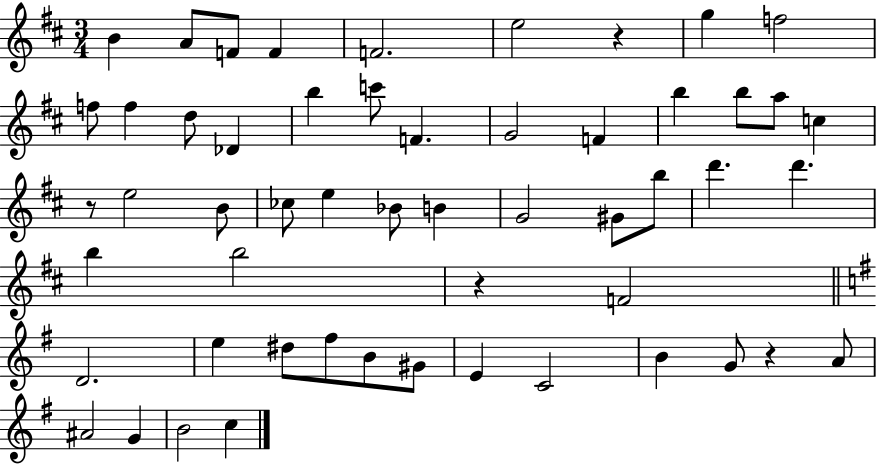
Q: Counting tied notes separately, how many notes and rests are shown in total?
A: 54